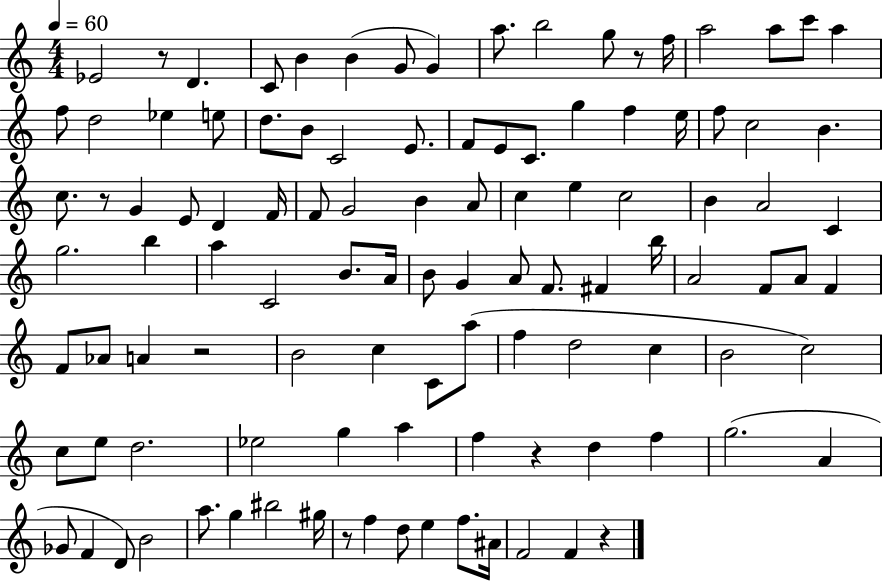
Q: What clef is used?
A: treble